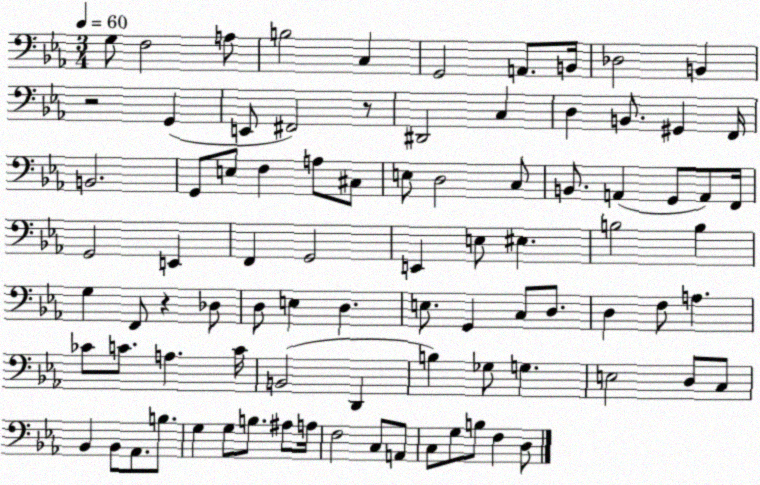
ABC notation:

X:1
T:
M:3/4
L:1/8
Q:1/4=60
K:Eb clef=bass
G, F,4 =A, | =B,4 C,2 | G,,4 =A,,3/2 =B,,/2 | _D,4 =B,,2 |
z4 (G,,2 | =E,, ^F,,4) z | ^D,,4 C,2 | D,2 =B,,3/2 ^G,,2 F,,/2 |
=B,,6 | G,, =E, F,2 =A, ^C, | =E, D,4 C, | =B,,3/2 (=A,,2 G,, =A,,) F,,/2 |
G,,4 =E,,2 | F,,2 G,,4 | =E,,2 =E, ^E,3 | =B,4 =B,2 |
G,2 F,, z2 _D, | D, =E,2 D,3 | =E,3/2 G,,2 C, D,3/2 | D,2 F, =A,3 |
_C =C3/2 =A,3 =C/2 | (=B,,4 D,,2 | =B,2) _G, =G,3 | =E,4 D, C, |
B,,2 B,, A,,3/2 =B,3/2 | G,2 G, =B,3/2 ^A, =A,/2 | F,4 C, =A,, | C, G, =B, F,2 D, |]